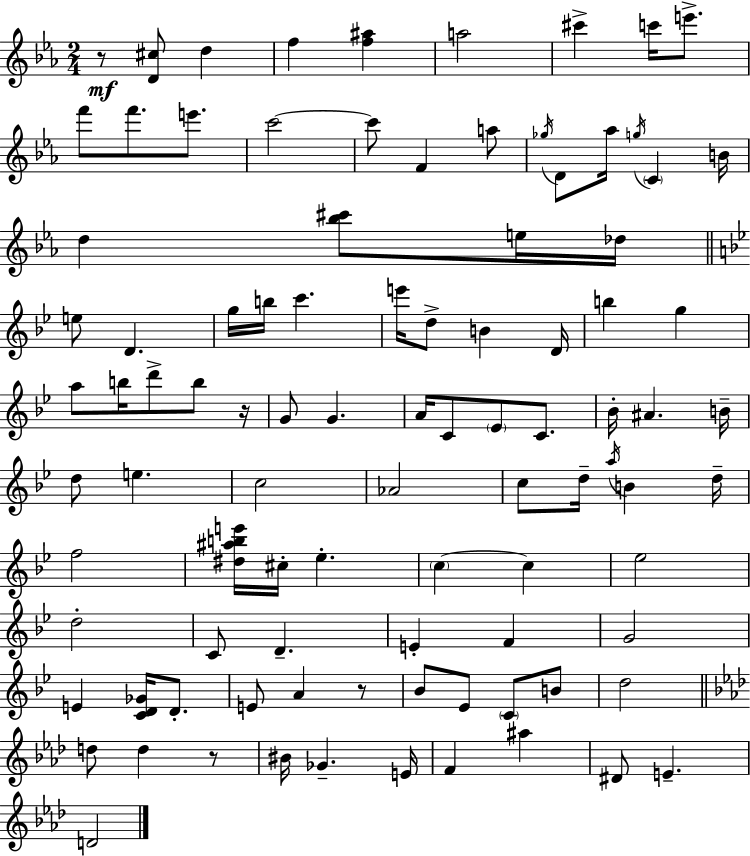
X:1
T:
M:2/4
L:1/8
K:Eb
!mf!z [D^c] d2 | f2 [f^a]2 | =a4 | !accent!^c'2 =c'/2 !accent!=e'3/2 |
f' f'3/2 =e'3/2 | c'4- | c' F2 =a | {/_g/2} D a/2 {/=g/2} C2 =B/2 |
d2 [b^c'] =e/2 _d/2 ||
K:Bb
=e D3 | g/2 =b/2 c'3 | =e'/2 !accent!d =B2 D/2 | =b2 g2 |
a =b/2 !accent!d' =b z/2 | G G3 | A/2 C E C3/2 | .B/2 ^A3 !tenuto!=B/2 |
d =e3 | c4 | _A4 | c !tenuto!d/2 {/a/2} =B2 !tenuto!d/2 |
f4 | [^d^a=b=e']/2 .^c/2 ._e3 | c2- c2 | e4 |
.d4 | C !tenuto!D3 | .=E2 F2 | G4 |
=E2 [CD_G]/2 .D3/2 | =E A2 z | B E C =B | d4 ||
K:Ab
=d =d2 z | ^B/2 !tenuto!_G3 =E/2 | F2 ^a2 | ^D !tenuto!=E3 |
=D4 |]